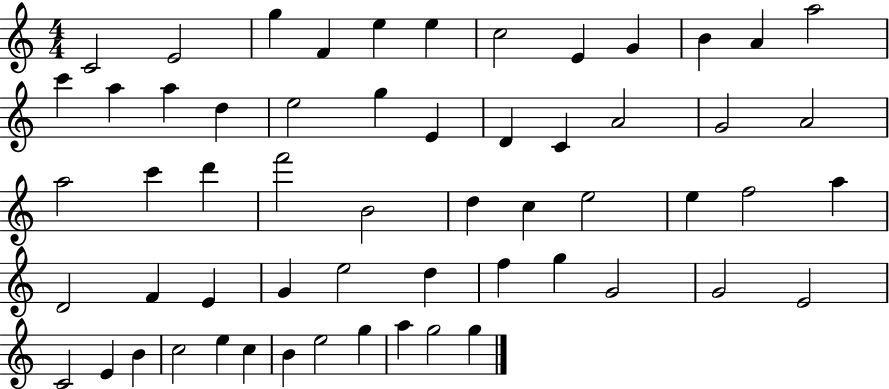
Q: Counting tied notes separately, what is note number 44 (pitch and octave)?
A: G4